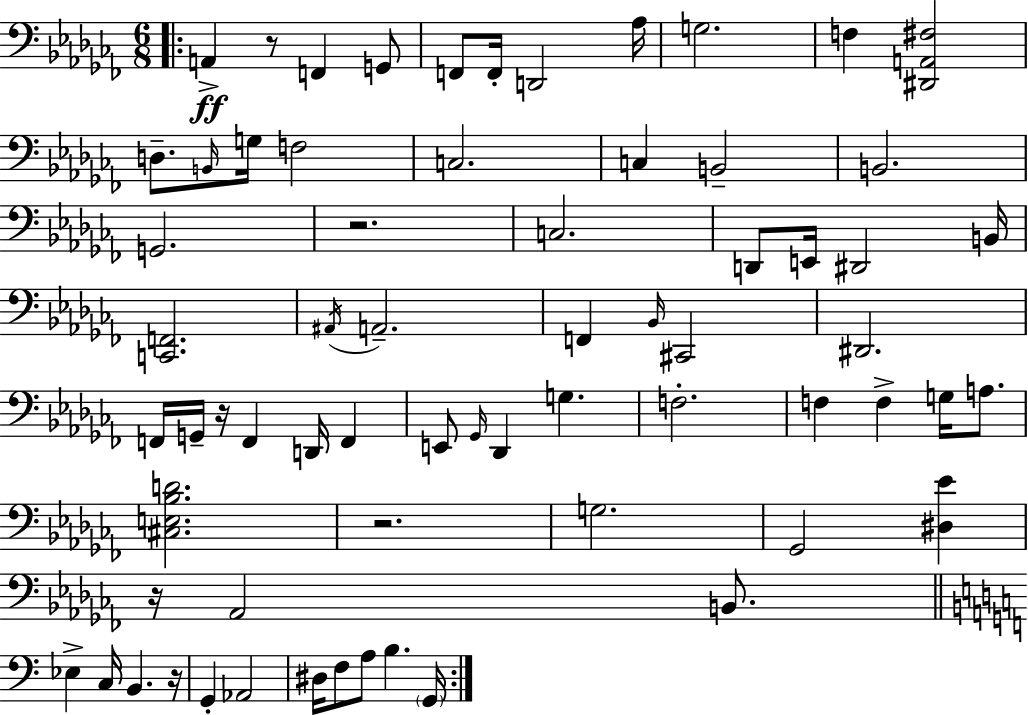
{
  \clef bass
  \numericTimeSignature
  \time 6/8
  \key aes \minor
  \repeat volta 2 { \bar ".|:" a,4->\ff r8 f,4 g,8 | f,8 f,16-. d,2 aes16 | g2. | f4 <dis, a, fis>2 | \break d8.-- \grace { b,16 } g16 f2 | c2. | c4 b,2-- | b,2. | \break g,2. | r2. | c2. | d,8 e,16 dis,2 b,16 | \break <c, f,>2. | \acciaccatura { ais,16 } a,2.-- | f,4 \grace { bes,16 } cis,2 | dis,2. | \break f,16 g,16-- r16 f,4 d,16 f,4 | e,8 \grace { ges,16 } des,4 g4. | f2.-. | f4 f4-> g16 a8. | \break <cis e bes d'>2. | r2. | g2. | ges,2 <dis ees'>4 | \break r16 aes,2 b,8. | \bar "||" \break \key c \major ees4-> c16 b,4. r16 | g,4-. aes,2 | dis16 f8 a8 b4. \parenthesize g,16 | }
}